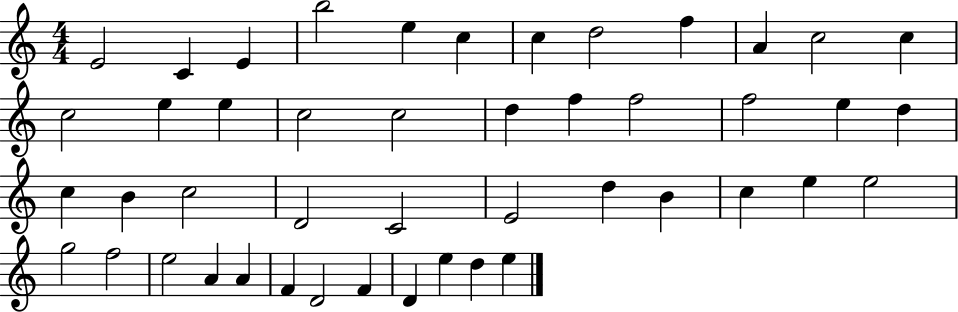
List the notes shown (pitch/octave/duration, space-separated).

E4/h C4/q E4/q B5/h E5/q C5/q C5/q D5/h F5/q A4/q C5/h C5/q C5/h E5/q E5/q C5/h C5/h D5/q F5/q F5/h F5/h E5/q D5/q C5/q B4/q C5/h D4/h C4/h E4/h D5/q B4/q C5/q E5/q E5/h G5/h F5/h E5/h A4/q A4/q F4/q D4/h F4/q D4/q E5/q D5/q E5/q